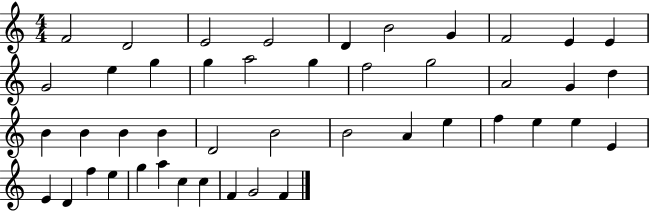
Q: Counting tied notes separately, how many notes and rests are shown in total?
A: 45